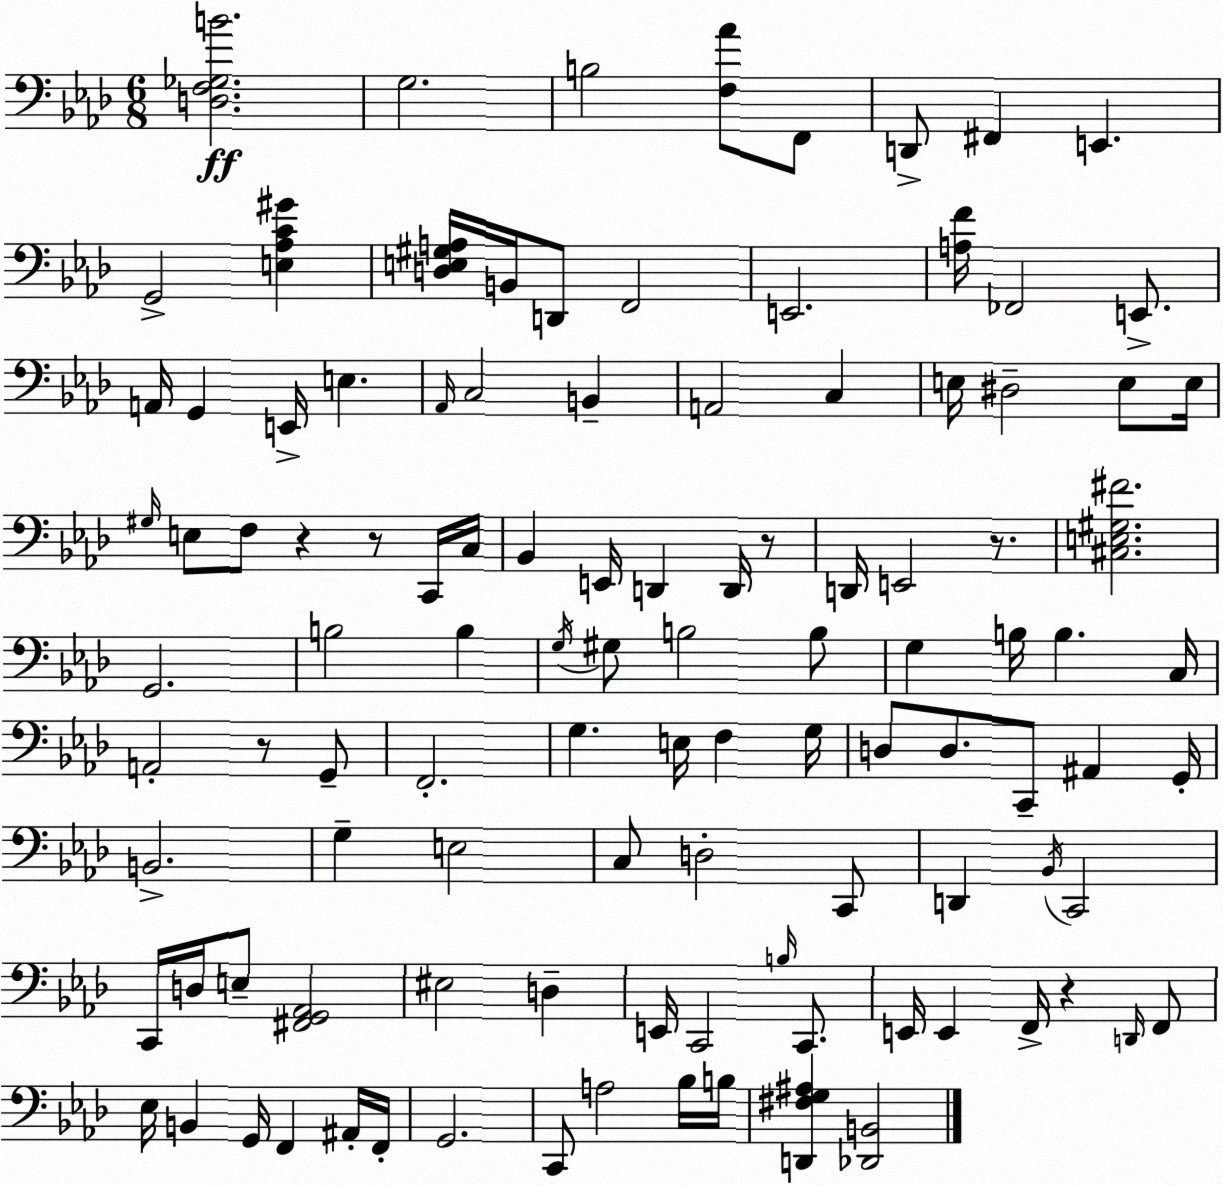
X:1
T:
M:6/8
L:1/8
K:Ab clef=bass
!ff![=D,F,_G,=B]6 | G,6 | =B,4 [F,A] F,, | !accent!=D,, ^F,,2 =E,,3 |
!accent!G,,4 [=E,A,C^G]2 | [=D,=E,^G,=A,]/2 =B,,/2 =D,, F,,4 | =E,,6 | [=A,F]/2 _F,,4 !accent!=E,,3/2 |
=A,,/2 G,,2 !accent!=E,,/2 =E,3 | {A,,/2} C,4 !tenuto!=B,,2 | =A,,4 C,2 | =E,/2 !tenuto!^D,4 =E, =E,/2 |
{^G,/2} =E, F, z2 z C,,/2 C,/2 | B,,2 =E,,/2 =D,,2 =D,,/2 z | =D,,/2 =E,,4 z3/2 | [^C,=E,^G,^F]6 |
G,,6 | =B,4 =B,2 | {/G,/2} ^G, =B,4 =B, | G,2 =B,/2 =B,3 C,/2 |
.=A,,4 z !tenuto!G,, | .F,,6 | G,3 =E,/2 F,2 G,/2 | =D, =D,3/2 !tenuto!C,, ^A,,2 .G,,/2 |
!accent!=B,,6 | !tenuto!G,2 =E,4 | C, .=D,4 C,, | =D,,2 {/B,,/2} C,,4 |
C,,/2 =D,/2 !tenuto!=E, [^F,,G,,A,,]4 | ^E,4 !tenuto!=D,2 | =E,,/2 C,,4 {=B,/2} C,,3/2 | =E,,/2 =E,,2 !accent!F,,/2 z2 {=D,,/2} F,, |
E,/2 =B,,2 G,,/2 F,,2 .^A,,/2 .F,,/2 | G,,6 | C,, =A,4 B,/2 =B,/2 | [=D,,^F,G,^A,]2 [_D,,=B,,]4 |]